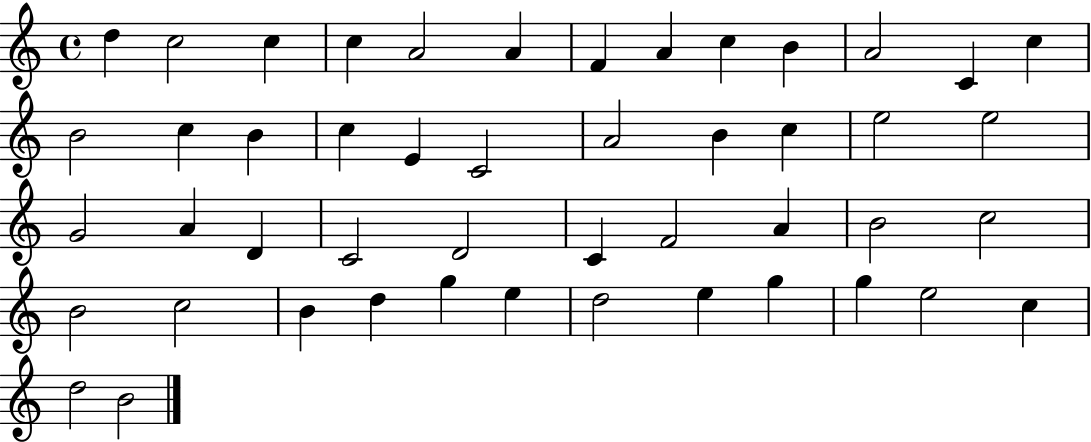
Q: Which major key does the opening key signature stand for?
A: C major